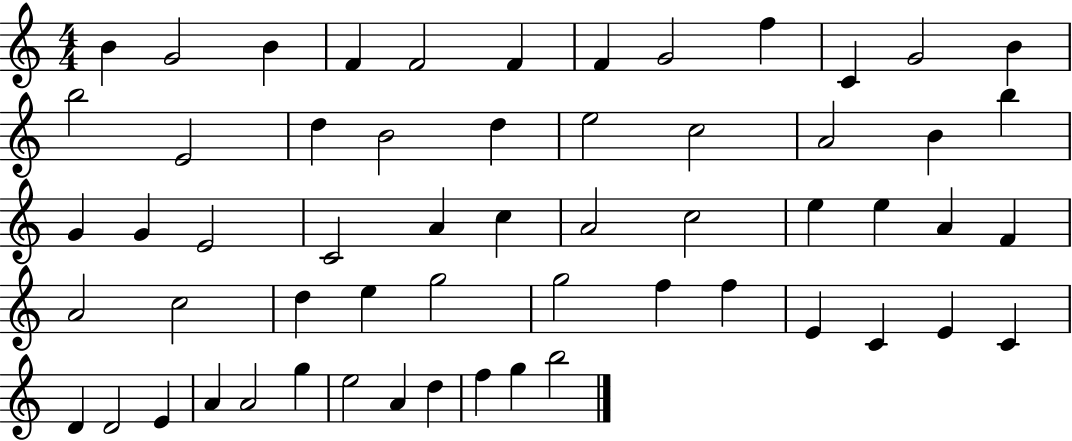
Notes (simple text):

B4/q G4/h B4/q F4/q F4/h F4/q F4/q G4/h F5/q C4/q G4/h B4/q B5/h E4/h D5/q B4/h D5/q E5/h C5/h A4/h B4/q B5/q G4/q G4/q E4/h C4/h A4/q C5/q A4/h C5/h E5/q E5/q A4/q F4/q A4/h C5/h D5/q E5/q G5/h G5/h F5/q F5/q E4/q C4/q E4/q C4/q D4/q D4/h E4/q A4/q A4/h G5/q E5/h A4/q D5/q F5/q G5/q B5/h